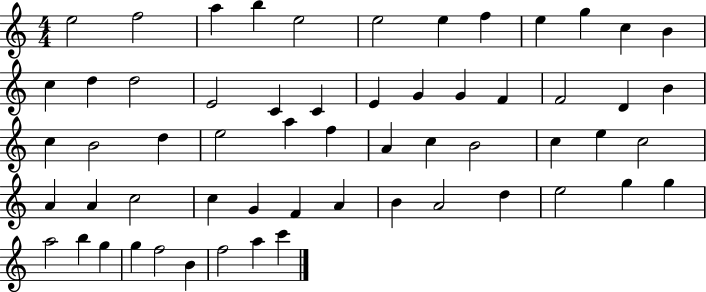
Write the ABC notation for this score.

X:1
T:
M:4/4
L:1/8
K:C
e4 f4 | a2 b2 e4 | e4 e2 f2 | e2 g2 c2 B2 |
c2 d2 d4 | E4 C2 C2 | E2 G2 G2 F2 | F4 D2 B2 |
c2 B4 d2 | e4 a2 f2 | A2 c2 B4 | c2 e2 c4 |
A2 A2 c4 | c2 G2 F2 A2 | B2 A4 d2 | e4 g2 g2 |
a4 b2 g2 | g2 f4 B2 | f4 a2 c'2 |]